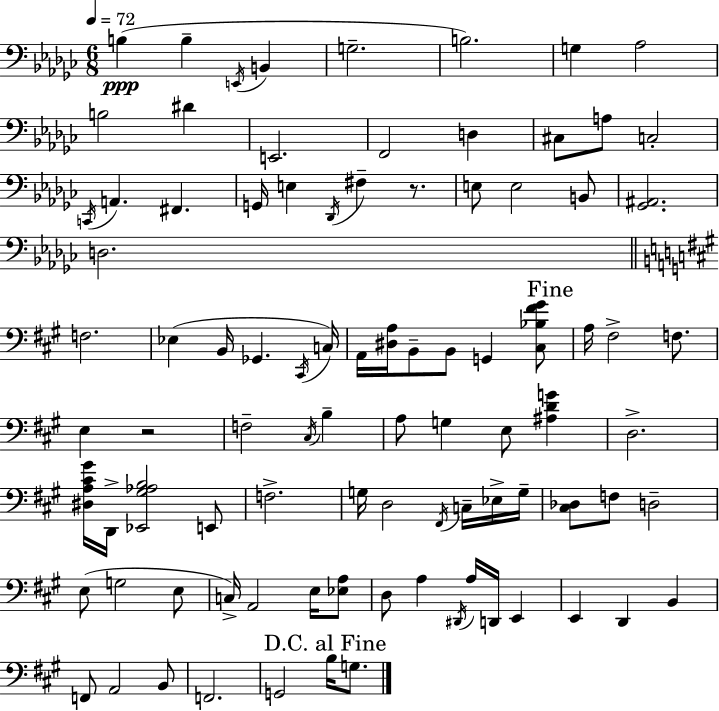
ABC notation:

X:1
T:
M:6/8
L:1/8
Q:1/4=72
K:Ebm clef=bass
(!ppp!=B,2 !tenuto!=B,2 {/=E,,/2} =B,,2 | !tenuto!=G,6 | =B,6) | =G,2 A,4 |
=B,4 ^D2 | =E,,6 | F,,4 =D,2 | ^C, =A, .=C,4 |
{/=C,,/2} =A,,3 ^F,,3 | =G,,/2 =E,2 {/D,,/2} !tenuto!^F,2 z3/2 | =E, =E,4 =B,, | [G,,^A,,]6 |
=D,6 ||
K:A clef=bass
=F,6 | (_E,2 B,,/2 _G,,3 {/C,,/2} =C,/2) | A,,/2 [^D,A,]/2 !tenuto!B,, B,, =G,,2 [C,_B,F^G] "^Fine"| A,/2 !accent!F,4 =F,3/2 |
E,2 z4 | !tenuto!=F,4 {/C,/2} !tenuto!B,2 | A, =G,2 E, [^A,D=G]2 | !accent!D,6 |
[^D,A,CG]/2 !accent!=D,,/2 [_E,,G,_A,B,]4 =E,, | !accent!=F,6 | =G,/2 D,4 {/F,,/2} !tenuto!=C,/2 !accent!_E,/2 !tenuto!=G,/2 | [C,_D,] =F, !tenuto!=D,4 |
(E, =G,4 E, | !accent!=C,/2) A,,4 E,/2 [_E,A,] | D, A,2 {/^D,,/2} A,/2 =D,,/2 E,,2 | E,,2 D,,2 B,,2 |
=F,, A,,4 B,, | =F,,6 | =G,,4 B,/2 =G,3/2 "^D.C. al Fine"|]